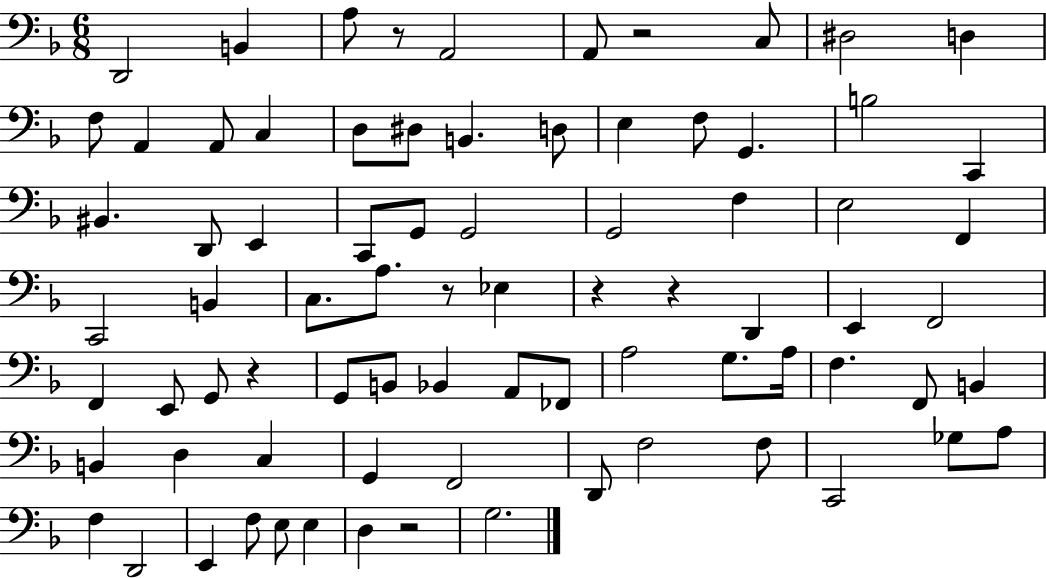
D2/h B2/q A3/e R/e A2/h A2/e R/h C3/e D#3/h D3/q F3/e A2/q A2/e C3/q D3/e D#3/e B2/q. D3/e E3/q F3/e G2/q. B3/h C2/q B#2/q. D2/e E2/q C2/e G2/e G2/h G2/h F3/q E3/h F2/q C2/h B2/q C3/e. A3/e. R/e Eb3/q R/q R/q D2/q E2/q F2/h F2/q E2/e G2/e R/q G2/e B2/e Bb2/q A2/e Fb2/e A3/h G3/e. A3/s F3/q. F2/e B2/q B2/q D3/q C3/q G2/q F2/h D2/e F3/h F3/e C2/h Gb3/e A3/e F3/q D2/h E2/q F3/e E3/e E3/q D3/q R/h G3/h.